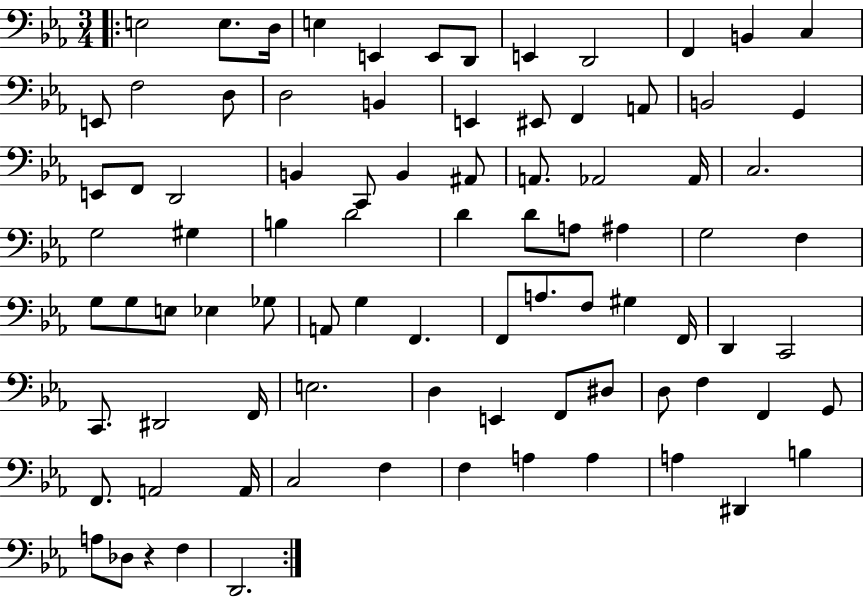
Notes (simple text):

E3/h E3/e. D3/s E3/q E2/q E2/e D2/e E2/q D2/h F2/q B2/q C3/q E2/e F3/h D3/e D3/h B2/q E2/q E#2/e F2/q A2/e B2/h G2/q E2/e F2/e D2/h B2/q C2/e B2/q A#2/e A2/e. Ab2/h Ab2/s C3/h. G3/h G#3/q B3/q D4/h D4/q D4/e A3/e A#3/q G3/h F3/q G3/e G3/e E3/e Eb3/q Gb3/e A2/e G3/q F2/q. F2/e A3/e. F3/e G#3/q F2/s D2/q C2/h C2/e. D#2/h F2/s E3/h. D3/q E2/q F2/e D#3/e D3/e F3/q F2/q G2/e F2/e. A2/h A2/s C3/h F3/q F3/q A3/q A3/q A3/q D#2/q B3/q A3/e Db3/e R/q F3/q D2/h.